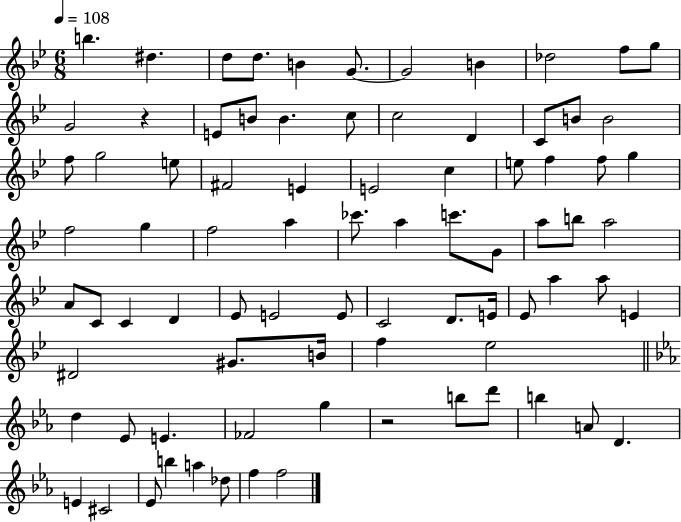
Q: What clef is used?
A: treble